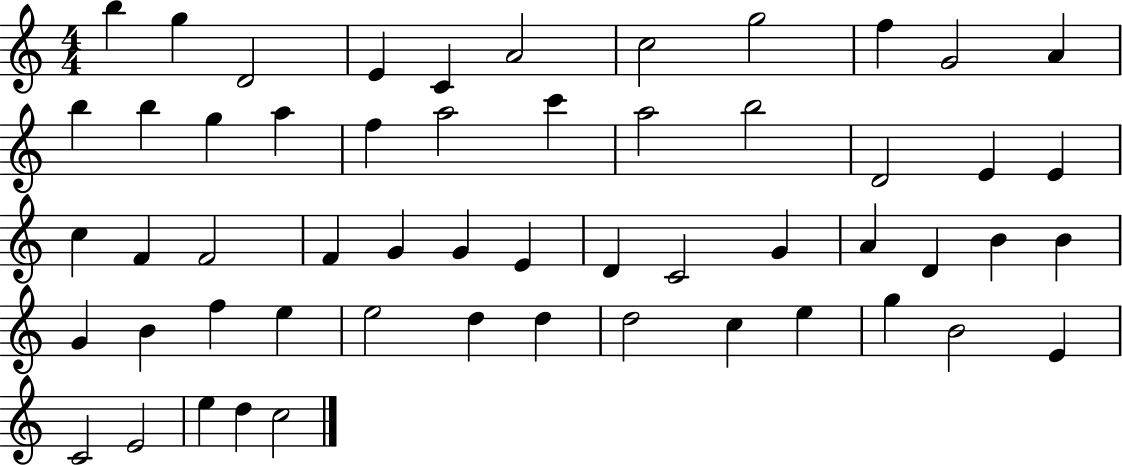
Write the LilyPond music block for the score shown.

{
  \clef treble
  \numericTimeSignature
  \time 4/4
  \key c \major
  b''4 g''4 d'2 | e'4 c'4 a'2 | c''2 g''2 | f''4 g'2 a'4 | \break b''4 b''4 g''4 a''4 | f''4 a''2 c'''4 | a''2 b''2 | d'2 e'4 e'4 | \break c''4 f'4 f'2 | f'4 g'4 g'4 e'4 | d'4 c'2 g'4 | a'4 d'4 b'4 b'4 | \break g'4 b'4 f''4 e''4 | e''2 d''4 d''4 | d''2 c''4 e''4 | g''4 b'2 e'4 | \break c'2 e'2 | e''4 d''4 c''2 | \bar "|."
}